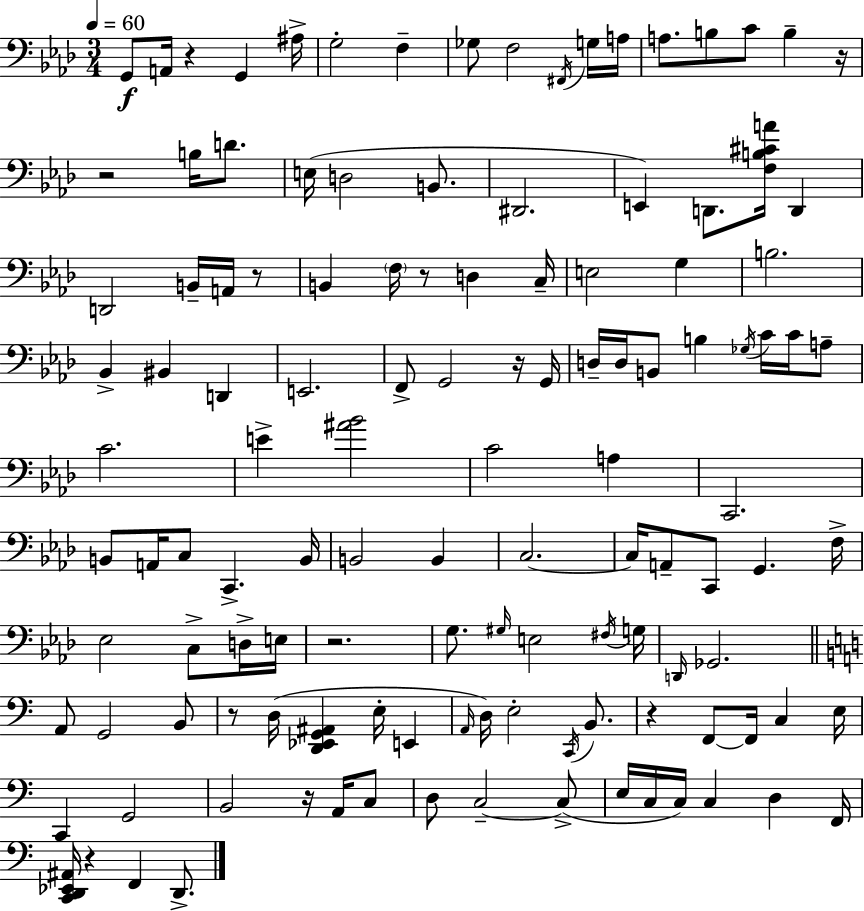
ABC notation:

X:1
T:
M:3/4
L:1/8
Q:1/4=60
K:Ab clef=bass
!f!G,, =A,,/2 z2 G,,2 !accent!^A,/2 | .G,4 !tenuto!F,2 | _G, F,4 {/^F,,/2} =G,/2 =A,/2 | =A,3/2 =B, C !tenuto!=B,2 z/2 |
z4 =B,/2 =D3/2 | (=E,/2 =D,4 =B,,3/2 | ^D,,6 | =E,,2) =D,,3/2 [F,=B,^C=A]/2 =D,,2 |
=D,,4 !tenuto!=B,,/2 =A,,/2 z | =B,,2 F,/2 z =D,2 !tenuto!C,/2 | =E,4 G,2 | =B,6 |
!accent!B,,2 ^B,,2 =D,,2 | =E,,6 | !accent!F,, G,,4 z/2 G,,/2 | !tenuto!=D,/2 =D,/2 =B,, =B,2 {/_G,/2} C/2 C/2 !tenuto!=A, |
C6 | !accent!=E2 [^AB]4 | C4 =A,2 | C,,6 |
=B,, =A,,/2 C, !accent!C,,3 =B,,/2 | =B,,4 =B,,2 | C,6- | C,/2 !tenuto!=A,, C,, G,,3 !accent!F,/2 |
E,4 !accent!C, !accent!=D,/2 =E,/2 | z6 | G,3/2 {^G,/2} =E,4 {/^F,/2} =G,/2 | {=D,,/2} _G,,6 ||
K:Am clef=bass
A,, G,,4 B,, | z (D,/2 [D,,_E,,G,,^A,,]2 .=E,/2 =E,,2 | {A,,/2} D,/2) .E,4 {/C,,/2} B,,3/2 | z2 F,,- F,,/2 C,2 E,/2 |
C,,2 G,,4 | B,,4 z/2 A,,/2 C, | D, !tenuto!C,4- (!accent!C, | E,/2 C,/2 C,/2) C,2 D,2 F,,/2 |
[C,,D,,_E,,^A,,]/2 z2 F,,2 !accent!D,,3/2 |]